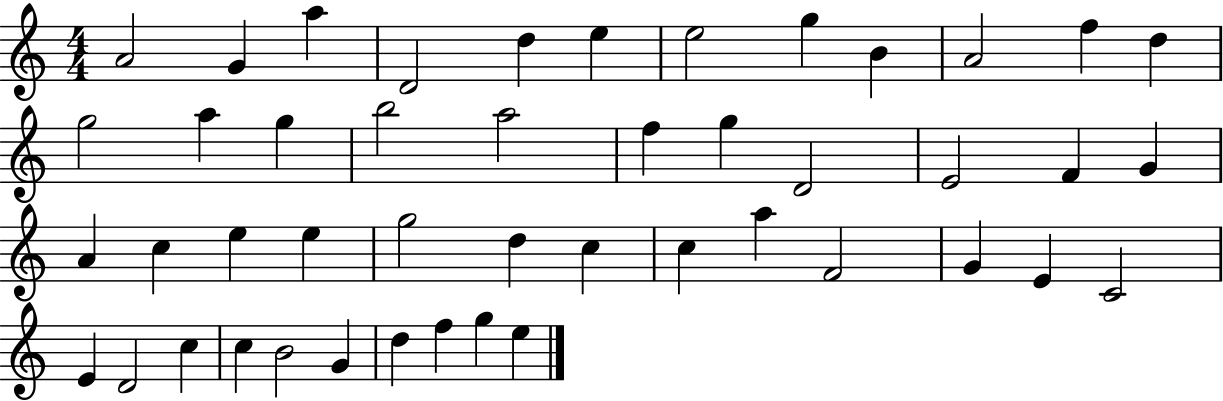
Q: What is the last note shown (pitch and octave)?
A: E5